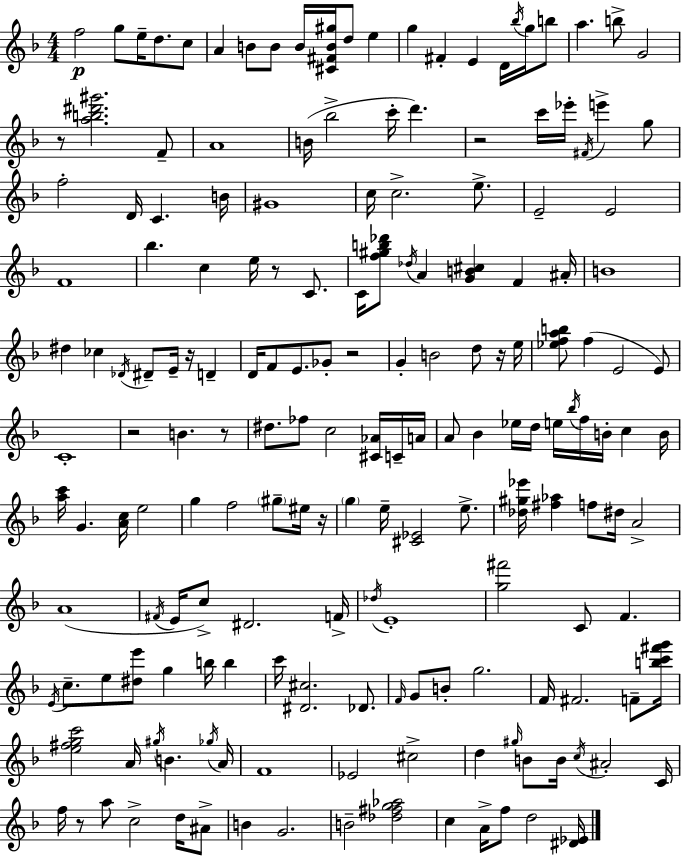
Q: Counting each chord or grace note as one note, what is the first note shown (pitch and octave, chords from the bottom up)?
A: F5